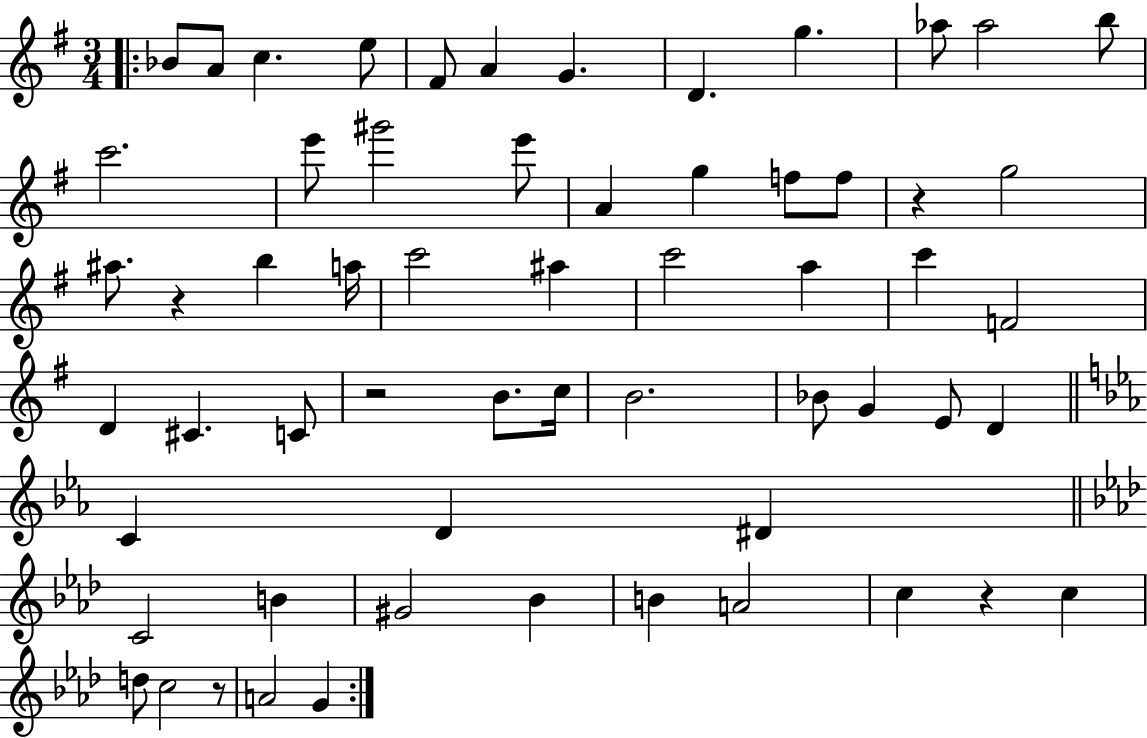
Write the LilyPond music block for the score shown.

{
  \clef treble
  \numericTimeSignature
  \time 3/4
  \key g \major
  \repeat volta 2 { \bar ".|:" bes'8 a'8 c''4. e''8 | fis'8 a'4 g'4. | d'4. g''4. | aes''8 aes''2 b''8 | \break c'''2. | e'''8 gis'''2 e'''8 | a'4 g''4 f''8 f''8 | r4 g''2 | \break ais''8. r4 b''4 a''16 | c'''2 ais''4 | c'''2 a''4 | c'''4 f'2 | \break d'4 cis'4. c'8 | r2 b'8. c''16 | b'2. | bes'8 g'4 e'8 d'4 | \break \bar "||" \break \key ees \major c'4 d'4 dis'4 | \bar "||" \break \key aes \major c'2 b'4 | gis'2 bes'4 | b'4 a'2 | c''4 r4 c''4 | \break d''8 c''2 r8 | a'2 g'4 | }
}